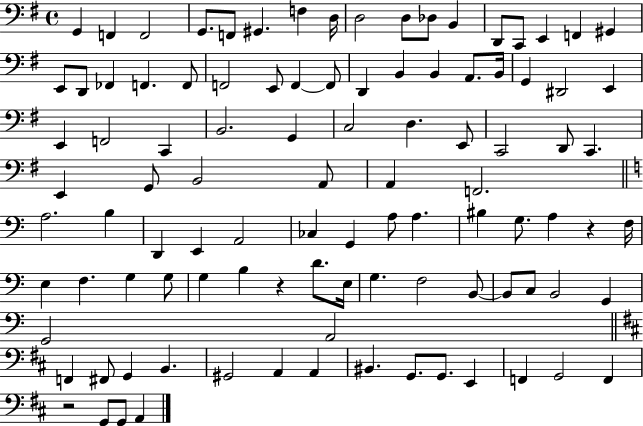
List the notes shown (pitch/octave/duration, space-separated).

G2/q F2/q F2/h G2/e. F2/e G#2/q. F3/q D3/s D3/h D3/e Db3/e B2/q D2/e C2/e E2/q F2/q G#2/q E2/e D2/e Fb2/q F2/q. F2/e F2/h E2/e F2/q F2/e D2/q B2/q B2/q A2/e. B2/s G2/q D#2/h E2/q E2/q F2/h C2/q B2/h. G2/q C3/h D3/q. E2/e C2/h D2/e C2/q. E2/q G2/e B2/h A2/e A2/q F2/h. A3/h. B3/q D2/q E2/q A2/h Cb3/q G2/q A3/e A3/q. B#3/q G3/e. A3/q R/q F3/s E3/q F3/q. G3/q G3/e G3/q B3/q R/q D4/e. E3/s G3/q. F3/h B2/e B2/e C3/e B2/h G2/q G2/h A2/h F2/q F#2/e G2/q B2/q. G#2/h A2/q A2/q B#2/q. G2/e. G2/e. E2/q F2/q G2/h F2/q R/h G2/e G2/e A2/q